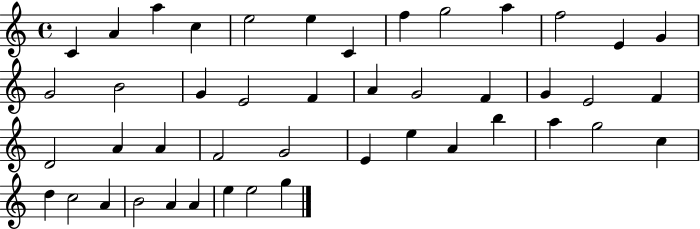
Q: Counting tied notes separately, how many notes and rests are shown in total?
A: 45